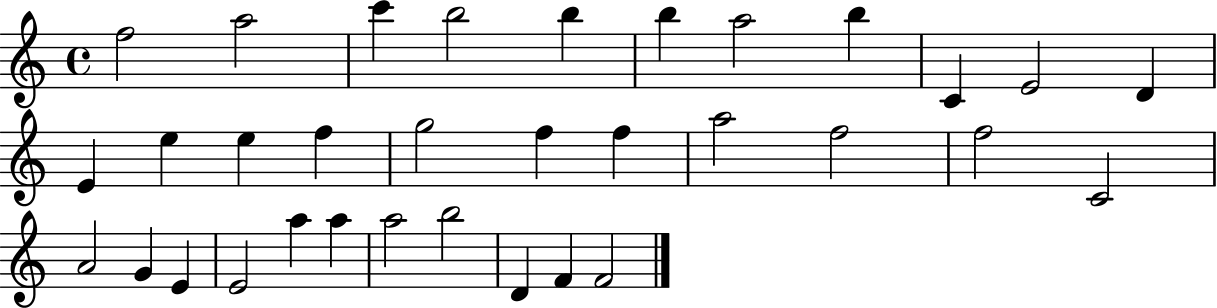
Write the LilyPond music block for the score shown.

{
  \clef treble
  \time 4/4
  \defaultTimeSignature
  \key c \major
  f''2 a''2 | c'''4 b''2 b''4 | b''4 a''2 b''4 | c'4 e'2 d'4 | \break e'4 e''4 e''4 f''4 | g''2 f''4 f''4 | a''2 f''2 | f''2 c'2 | \break a'2 g'4 e'4 | e'2 a''4 a''4 | a''2 b''2 | d'4 f'4 f'2 | \break \bar "|."
}